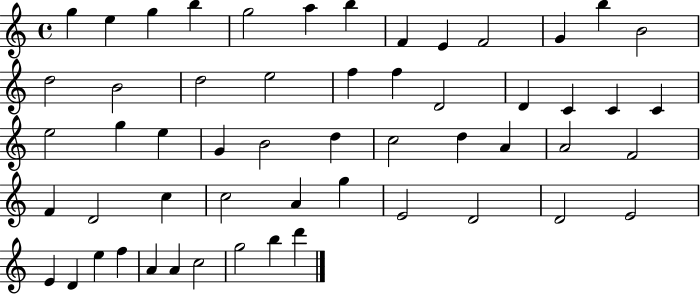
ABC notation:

X:1
T:
M:C
L:1/8
K:C
g2 e2 g2 b2 | g4 a2 b2 | F2 E2 F4 | G2 b2 B4 |
d4 B4 | d4 e4 | f2 f2 D4 | D2 C2 C2 C2 |
e4 g2 e2 | G2 B4 d2 | c4 d2 A2 | A4 F4 |
F2 D4 c2 | c4 A2 g2 | E4 D4 | D4 E4 |
E2 D2 e2 f2 | A2 A2 c4 | g4 b2 d'2 |]